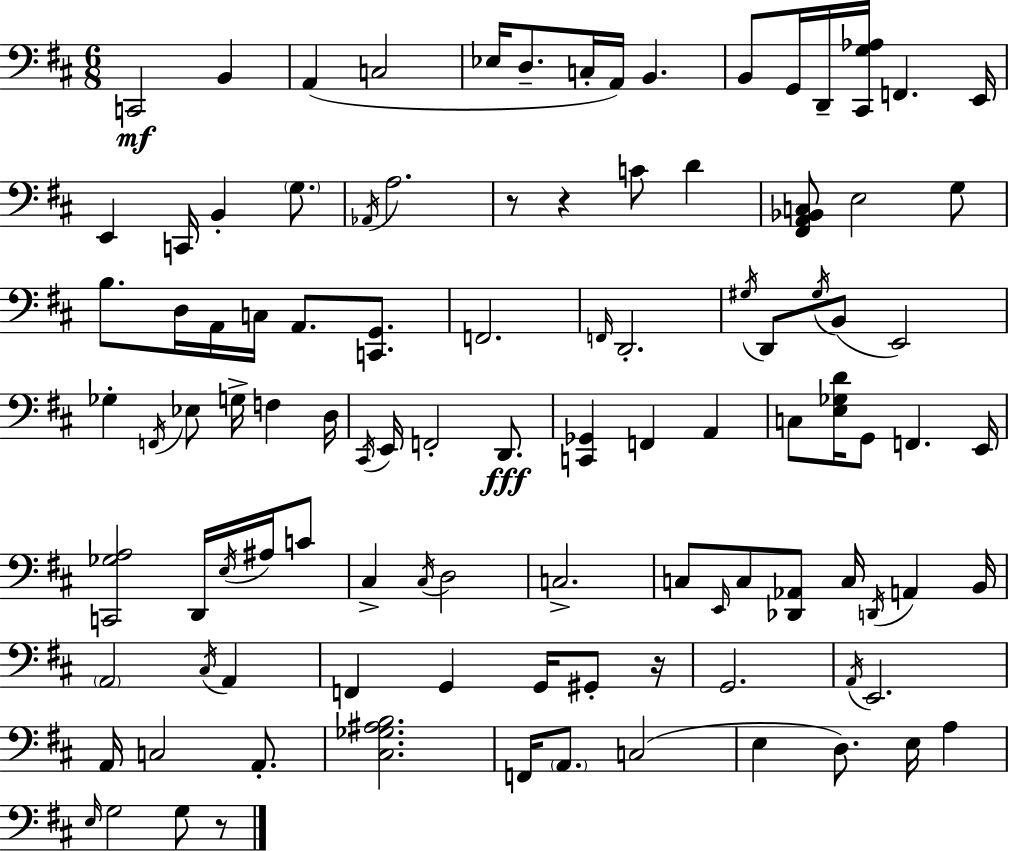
X:1
T:
M:6/8
L:1/8
K:D clef=bass
!mf!=C,,4 B,,2 | (A,,2 =C,4 | _E,/2 !tenuto!D,3/2 .=C,/2 A,,/2) B,,3 | B,, G,,/2 !tenuto!D,,/2 [C,,G,_A,]/2 =F,,3 E,,/2 |
E,,2 =C,,/2 .B,,2 G,3/2 | {/_A,,/2} =A,6 | z z2 =C D2 | [F,,A,,_B,,=C,] E,4 G, |
B,3/2 D,/2 A,,/2 =C,/2 A,,3/2 [=C,,G,,]3/2 | =F,,6 | {=F,,/2} .D,,6 | {/^G,/2} D,, {/^G,/2} (B,, E,,4) |
._G,2 {/=F,,/2} _E, !accent!=G,/2 =F,2 D,/2 | {/C,,/2} E,,/2 .=F,,4 !fff!D,,3/2 | [=C,,_G,,]2 =F,,2 A,,2 | =C, [E,_G,D]/2 =G,, =F,,3 E,,/2 |
[=C,,_G,A,]4 D,,/2 {/E,/2} ^A,/2 =C | !accent!C,2 {/C,/2} D,4 | !accent!=C,6 | =C, {E,,/2} =C, [_D,,_A,,] =C,/2 {/=D,,/2} =A,,2 B,,/2 |
A,,4 {/C,/2} A,,2 | =F,,2 G,,2 G,,/2 .^G,, z/2 | G,,6 | {/A,,/2} E,,6 |
A,,/2 =C,4 .A,,3/2 | [C,_G,^A,B,]6 | =F,,/2 A,,3/2 (=C,4 | E,2 D,3/2) E,/2 A,2 |
{E,/2} G,4 G, z |]